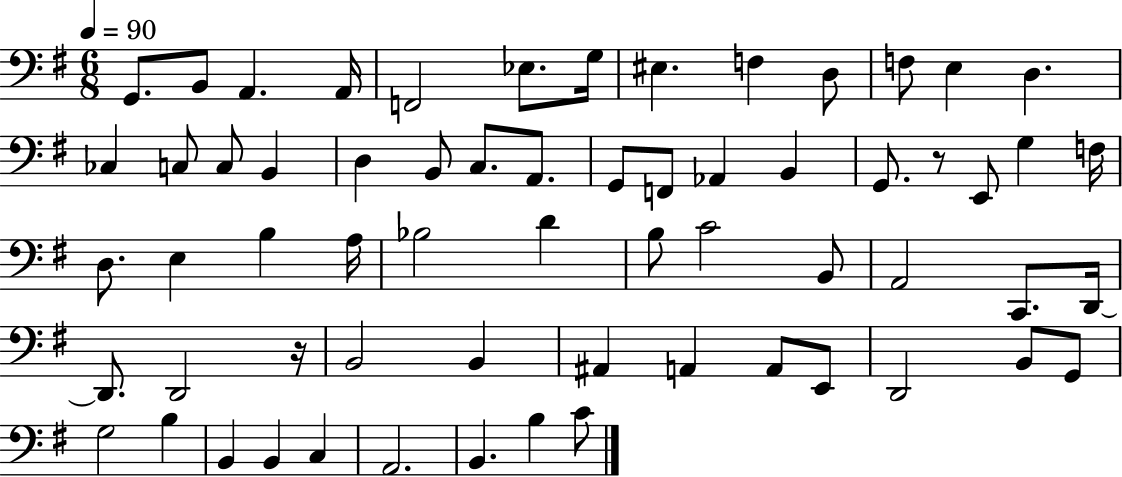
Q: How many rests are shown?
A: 2